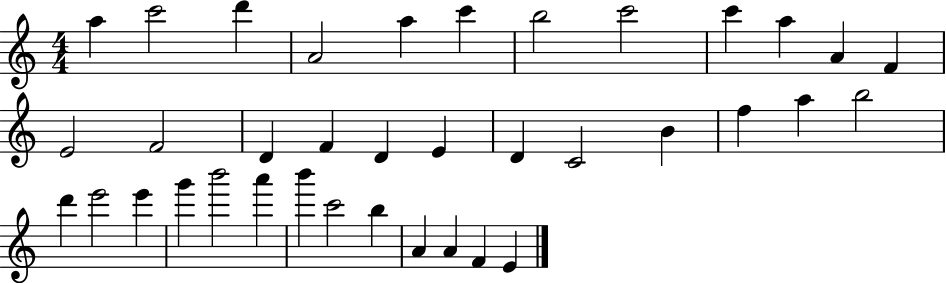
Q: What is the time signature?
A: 4/4